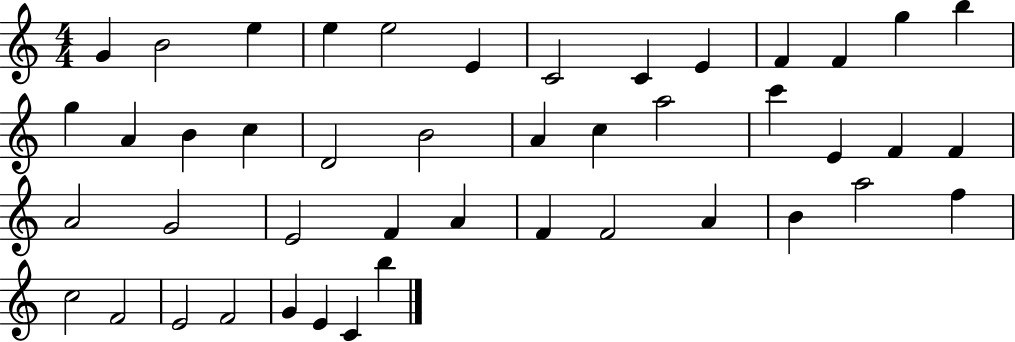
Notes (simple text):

G4/q B4/h E5/q E5/q E5/h E4/q C4/h C4/q E4/q F4/q F4/q G5/q B5/q G5/q A4/q B4/q C5/q D4/h B4/h A4/q C5/q A5/h C6/q E4/q F4/q F4/q A4/h G4/h E4/h F4/q A4/q F4/q F4/h A4/q B4/q A5/h F5/q C5/h F4/h E4/h F4/h G4/q E4/q C4/q B5/q